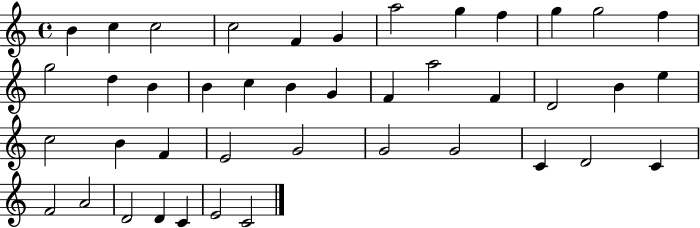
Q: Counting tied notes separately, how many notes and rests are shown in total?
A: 42